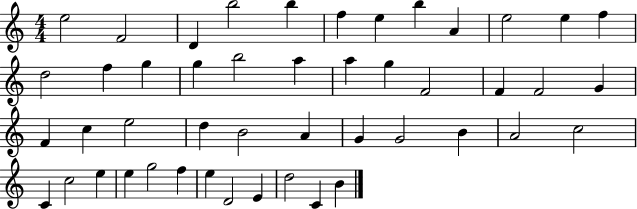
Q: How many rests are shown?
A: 0